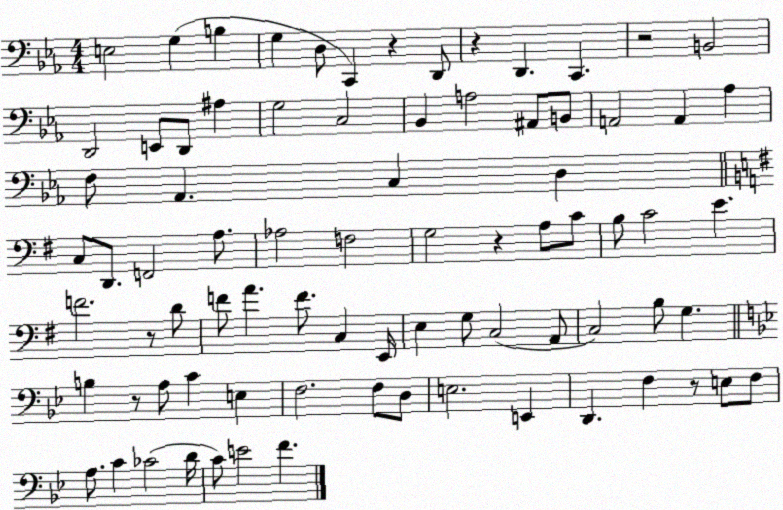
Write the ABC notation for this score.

X:1
T:
M:4/4
L:1/8
K:Eb clef=bass
=E,4 (G,2 =B,2 | G,2 D, C,,2) z2 D,, | z2 D,,3 C,,3 | z4 =B,,4 |
D,,4 =E,, D,, ^A,2 | G,4 C,4 | B,,2 =A,4 ^A,, =B,, | =A,,4 =A,,2 _A,2 |
F, A,,3 C,2 D,2 ||
K:G clef=bass
C, D,,3/2 =F,,4 A,3/2 | _A,4 =F,4 | G,4 z2 A, C | B, C4 E3 |
=F6 z D | =F A3 =F3/2 C,2 E,,/2 | E,2 G, (C,4 A,, | C,4) B, G,3 ||
K:Bb clef=bass
=B,2 z A, C2 =E,2 | F,6 F, D, | =E,6 =E,,2 | D,,3 F,2 z =E, F, |
A,3/2 C2 (_C4 D/2 | C) =E4 F3 |]